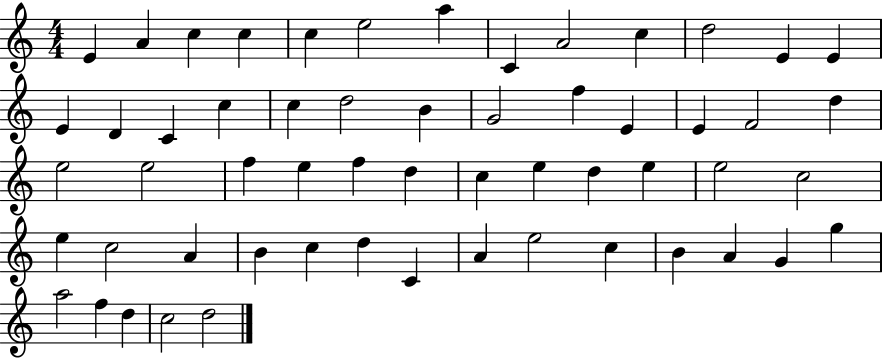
X:1
T:
M:4/4
L:1/8
K:C
E2 A2 c2 c2 | c2 e4 a2 | C2 A4 c2 | d4 E2 E2 |
E2 D2 C2 c2 | c2 d4 B2 | G4 f2 E2 | E2 F4 d2 |
e4 e4 | f2 e2 f2 d2 | c2 e2 d2 e2 | e4 c4 |
e2 c4 A2 | B2 c2 d2 C2 | A2 e4 c2 | B2 A2 G2 g2 |
a4 f2 d2 | c4 d4 |]